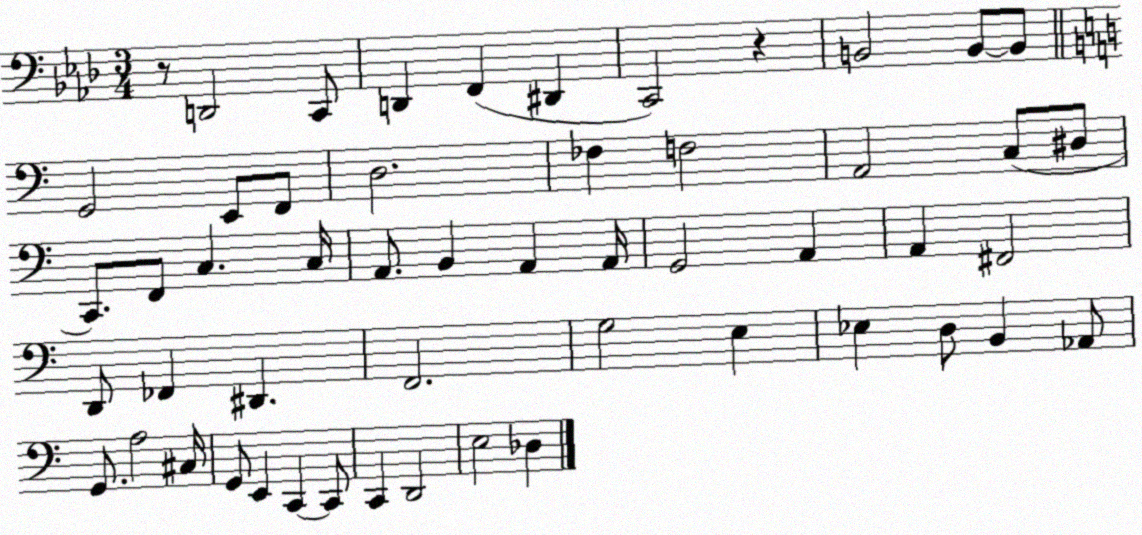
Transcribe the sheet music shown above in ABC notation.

X:1
T:
M:3/4
L:1/8
K:Ab clef=bass
z =D,,4 C,, | =D,,2 (F,,2 ^D,,2 | C,,4) z2 | =B,,4 =B,,- =B,, ||
K:C clef=bass
G,,4 E,, F,, | D,6 | _F,2 =F,4 | A,,4 (C, ^D, |
C,,3/2) F,, C,3 C,/2 | A,,3/2 B,,2 A,,2 A,,/2 | G,,4 A,,2 | A,,2 ^F,,4 |
D,, _F,,2 ^D,,3 | F,,6 | G,4 E,2 | _E,2 D, B,,2 _A,, |
G,,3/2 A,4 ^C,/2 | G,, E,,2 C,,2- C,, | C,,2 D,,4 | E,4 _D,2 |]